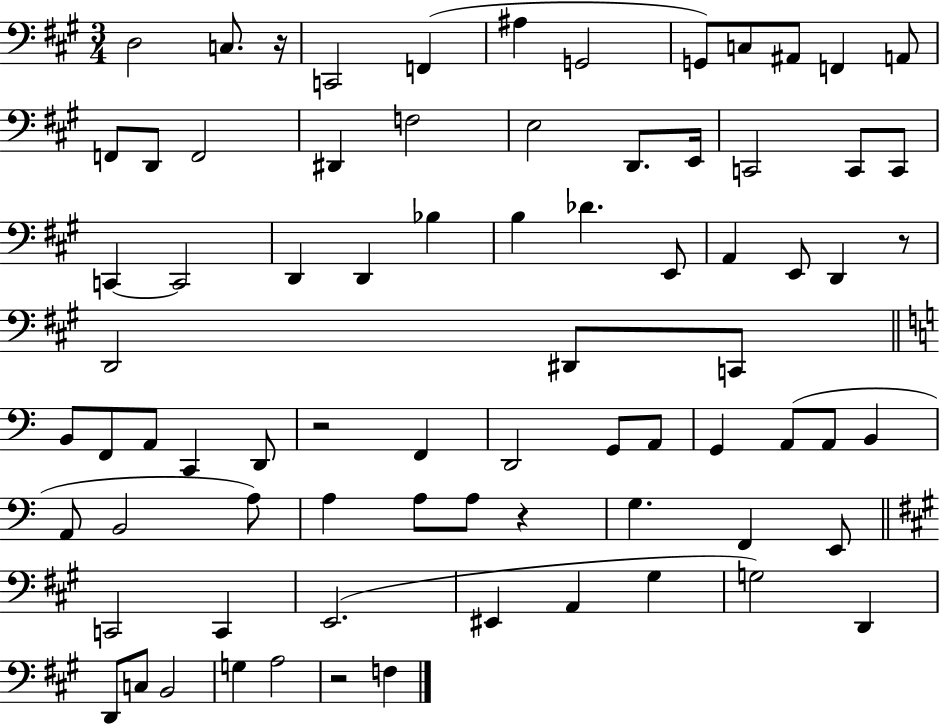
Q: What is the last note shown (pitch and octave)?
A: F3